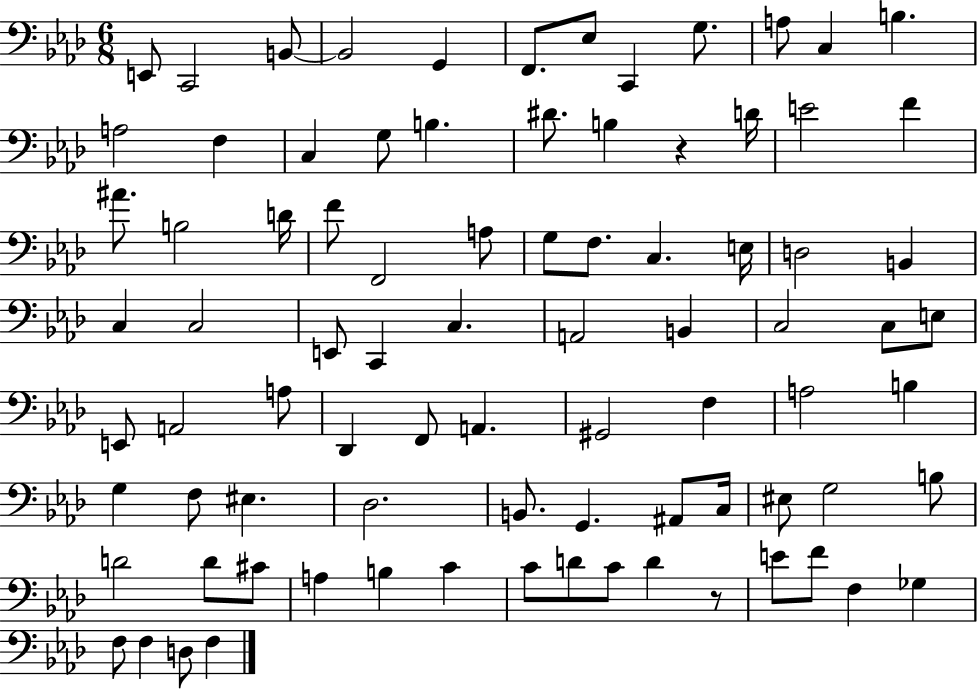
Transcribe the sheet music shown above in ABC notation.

X:1
T:
M:6/8
L:1/8
K:Ab clef=bass
=E,, C,,4 =B,,- | =B,,4 G,,2 | F,,3/2 E, C,,2 G,3/2 | =A, C,2 =B,3 |
=A,4 F,2 | C,2 G, =B,3 | ^D3/2 =B,2 z2 =D/2 | =E4 F2 |
^A3/2 =B,4 =D/2 | F F,,4 =A, | G, F,3/2 C,3 =E,/2 | =D,4 =B,,2 |
C,2 C,4 | =E,, C,,2 C,3 | =A,,4 =B,,2 | C,4 C, =E, |
=E,, =A,,4 =A, | D,,2 F,, =A,,3 | ^G,,4 F,2 | =A,4 =B,2 |
G,2 F, ^E,3 | D,6 | =B,,3/2 G,,3 ^A,, C,/2 | ^E, G,4 =B, |
=D4 =D ^C | =A,2 =B,2 C2 | C =D C =D2 z | =E F F,2 _G,2 |
F, F,2 =D, F,2 |]